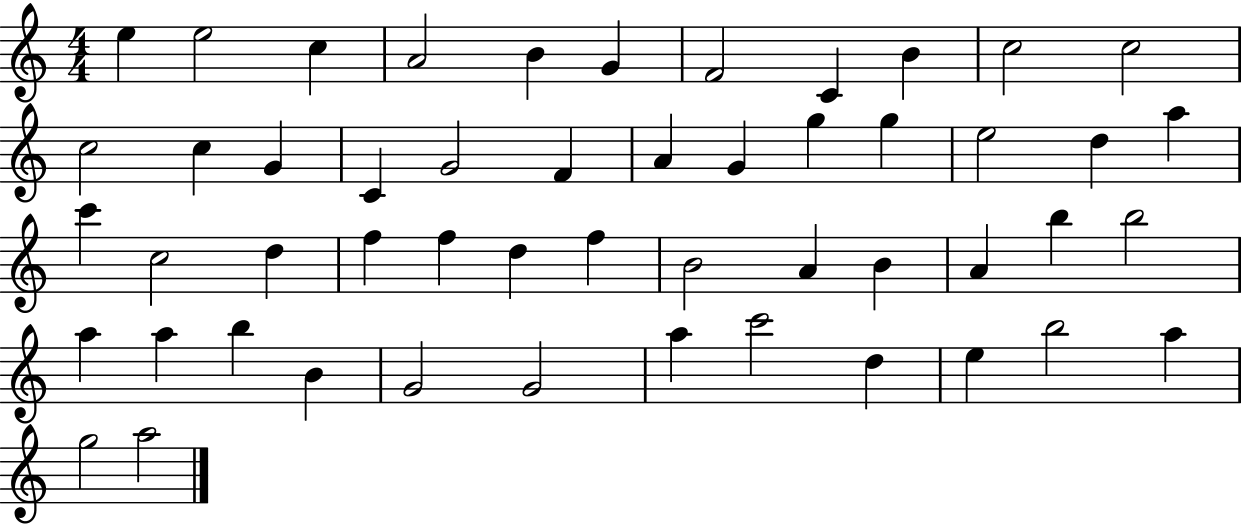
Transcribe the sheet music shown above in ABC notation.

X:1
T:
M:4/4
L:1/8
K:C
e2 e4 c2 | A4 B2 G2 | F4 C2 B2 | c4 c4 |
c4 c2 G2 | C2 G4 F2 | A2 G2 g2 g2 | e4 d2 a2 |
c'2 c4 d2 | f2 f2 d2 f2 | B4 A2 B2 | A2 b2 b4 |
a2 a2 b2 B2 | G4 G4 | a2 c'4 d2 | e2 b4 a2 |
g4 a4 |]